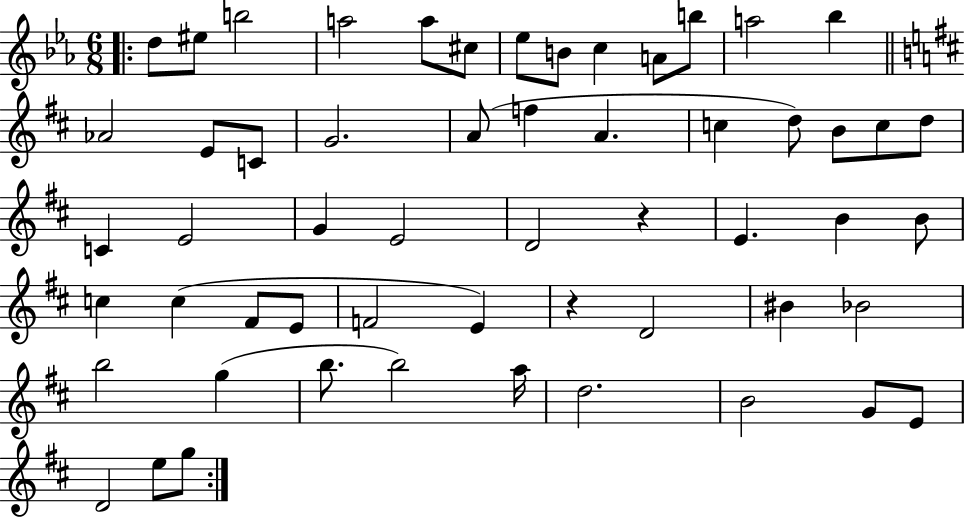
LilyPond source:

{
  \clef treble
  \numericTimeSignature
  \time 6/8
  \key ees \major
  \repeat volta 2 { \bar ".|:" d''8 eis''8 b''2 | a''2 a''8 cis''8 | ees''8 b'8 c''4 a'8 b''8 | a''2 bes''4 | \break \bar "||" \break \key d \major aes'2 e'8 c'8 | g'2. | a'8( f''4 a'4. | c''4 d''8) b'8 c''8 d''8 | \break c'4 e'2 | g'4 e'2 | d'2 r4 | e'4. b'4 b'8 | \break c''4 c''4( fis'8 e'8 | f'2 e'4) | r4 d'2 | bis'4 bes'2 | \break b''2 g''4( | b''8. b''2) a''16 | d''2. | b'2 g'8 e'8 | \break d'2 e''8 g''8 | }
}